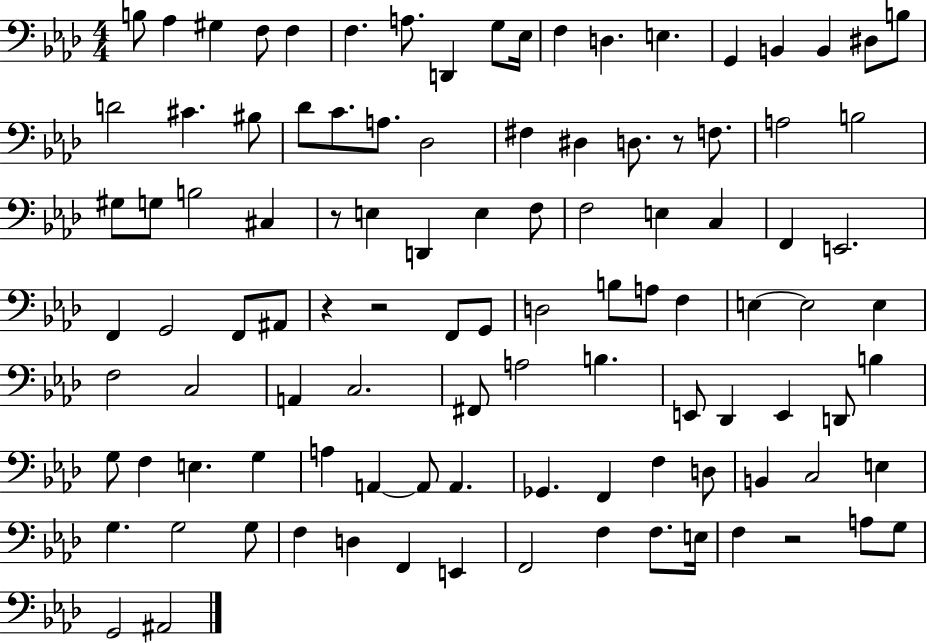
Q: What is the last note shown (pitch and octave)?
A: A#2